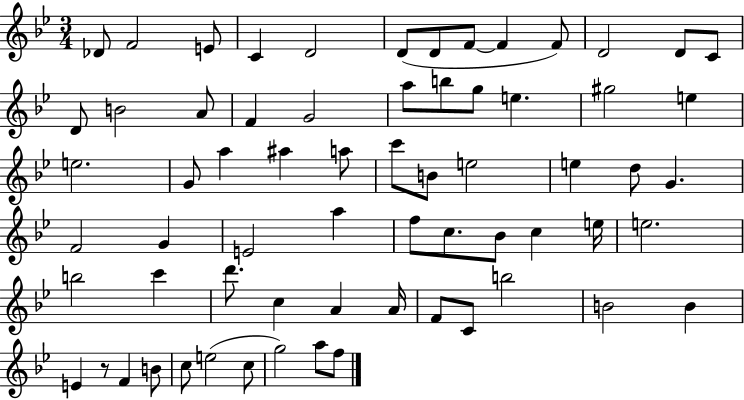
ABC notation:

X:1
T:
M:3/4
L:1/8
K:Bb
_D F4 =E | C2 D4 | (D D F- F2 F) | D4 D C |
D =B4 A | F2 G4 | a =b g =e3 | ^g4 =e2 |
=e6 | G a2 ^a2 =a | c' =B =e4 | =e2 d G3 |
F4 G2 | =E4 a2 | f c3/2 B c2 =e/2 | =e6 |
=b4 c'2 | d'3/2 c2 A2 A/2 | F C =b4 | =B4 =B2 |
=E2 z F2 =B | c (=e4 c | g4) a f |]